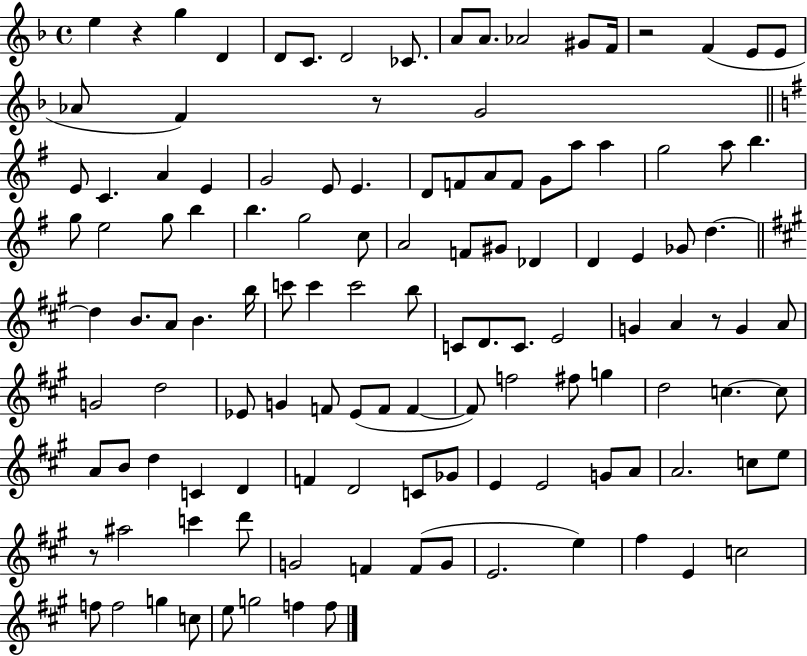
X:1
T:
M:C
L:1/8
K:F
e2 z2 g2 D2 | D C3/2 D4 _C3/2 | A A3/2 _A4 ^G F/2 | z4 (F2 E E |
_A F2) z G4 ||
K:Em
E C3 A2 E2 | G4 E E3 | D =F A =F G a a2 | g4 a b3 |
g e4 g b2 | b3 g4 c | A4 =F ^G _D2 | D2 E2 _G d3- ||
K:A
d2 B3/2 A B3 b/2 | =c' =c'2 =c'4 b | =C D3/2 =C3/2 E4 | =G2 A2 z =G2 A |
=G4 d4 | _E =G2 =F (_E =F =F2- | =F) =f4 ^f =g2 | d4 =c3- =c |
A B d2 =C2 D2 | =F2 D4 =C _G | E2 E4 =G A | A6 =c e |
z ^a4 =c'2 d' | =G4 =F2 (=F =G | E6 e2) | f2 E2 =c4 |
=f =f4 =g2 =c | e =g4 =f2 =f |]